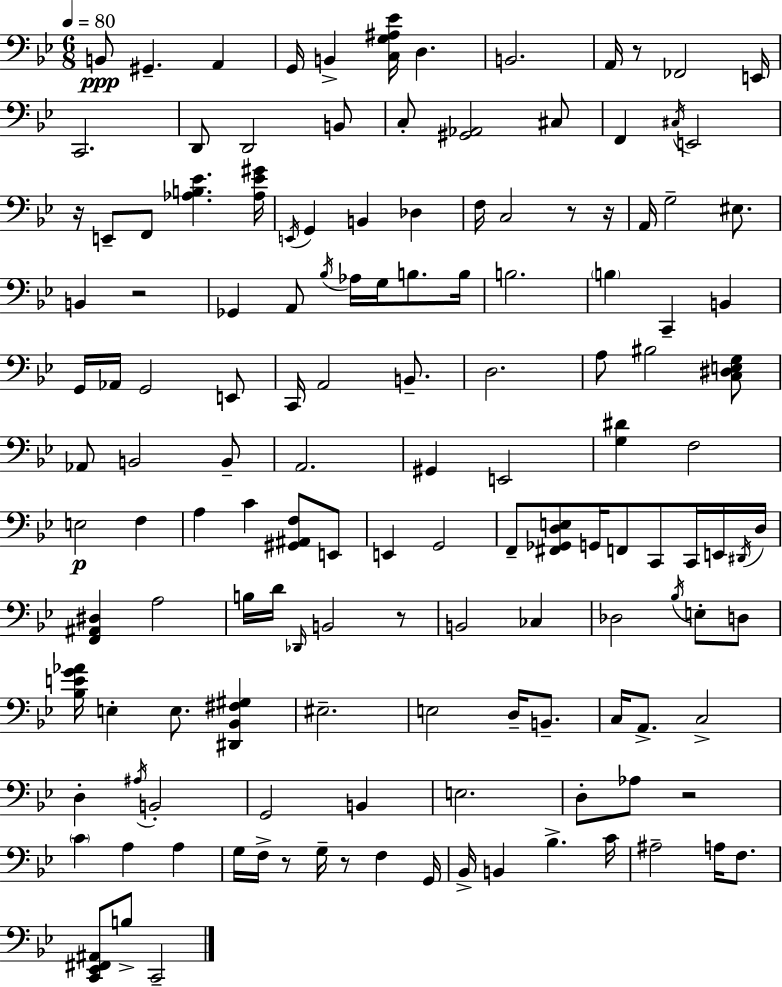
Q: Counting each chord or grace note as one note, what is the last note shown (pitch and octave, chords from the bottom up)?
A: C2